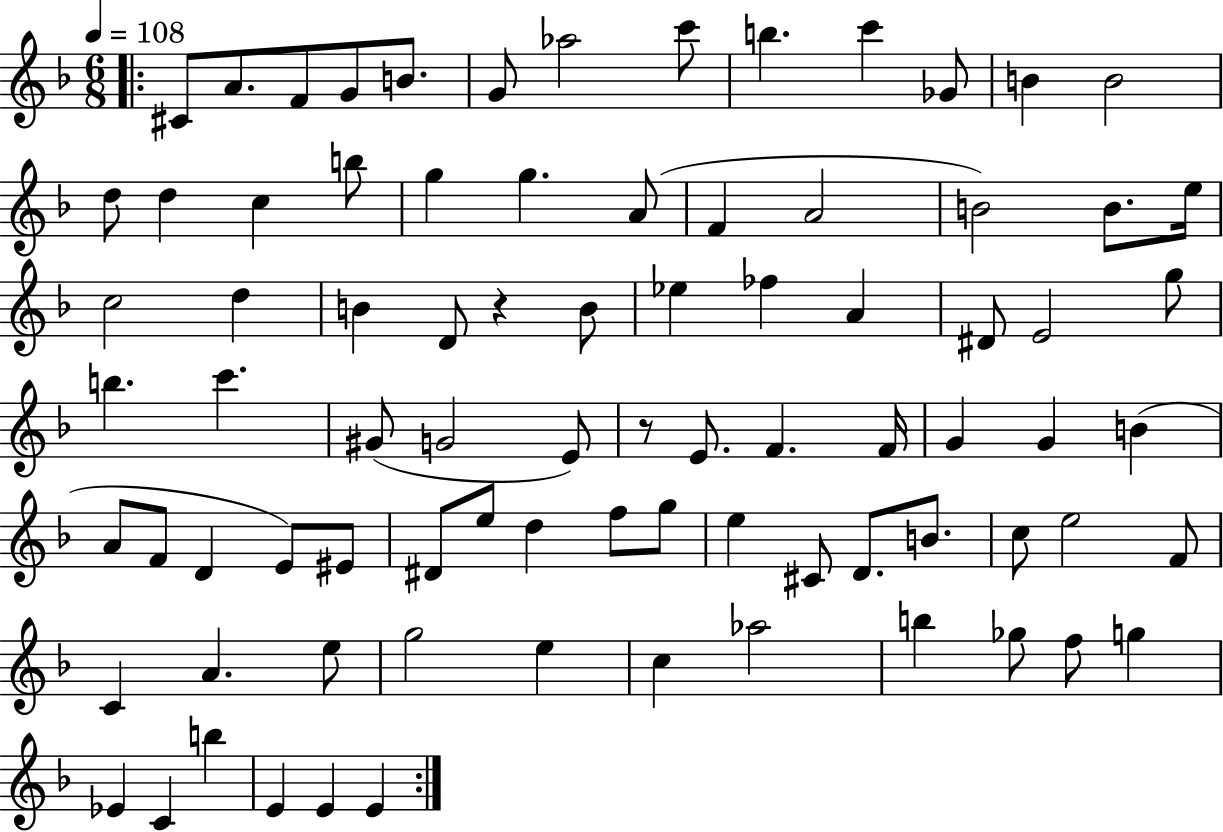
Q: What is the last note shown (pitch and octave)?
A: E4